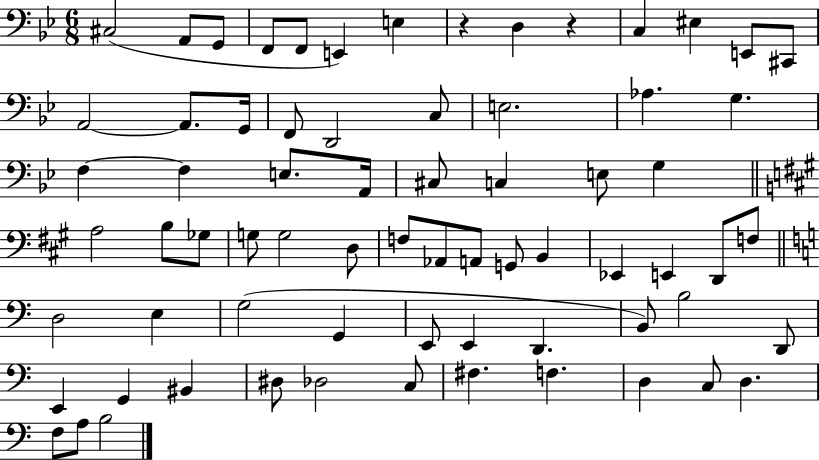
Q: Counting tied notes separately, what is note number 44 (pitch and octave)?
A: F3